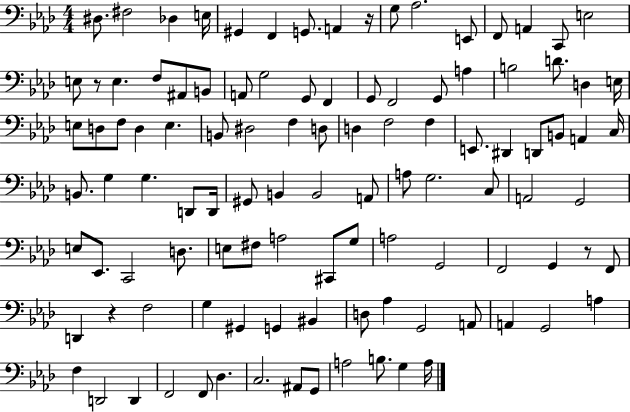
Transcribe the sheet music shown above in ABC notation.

X:1
T:
M:4/4
L:1/8
K:Ab clef=bass
^D,3/2 ^F,4 _D,2 =E,/2 | ^G,,2 F,,2 =G,,3/2 =A,,2 z/2 | G, A,6 =E,, | F,, =A,,2 C,, =E,4 |
=E, z =E,3 F, ^A,, =B,, | =A,, G,4 G,, F,,2 | G,, F,,4 G,, =A,2 | =B,4 =D3/2 =D,2 =E,/2 |
=E, =D, F, =D,2 =E,3 | =B,, ^D,4 F,2 =D, | =D,2 F,4 F,2 | =E,,3/2 ^D,,2 =D,, =B,, =A,,2 C,/2 |
=B,,3/2 G,2 G,3 =D,, =D,,/2 | ^G,, =B,,2 =B,,4 =A,, | =A, G,6 C, | =A,,4 G,,4 |
=E, _E,,3/2 C,,4 =D,3/2 | =E, ^F, =A,4 ^C,, G, | =A,4 G,,4 | F,,4 G,,2 z F,, |
=D,,2 z2 F,4 | G,2 ^G,,2 =G,,2 ^B,,2 | =D, A,2 G,,4 =A,, | =A,,2 G,,4 =A,2 |
F,2 =D,,4 =D,,2 | F,,4 F,, D,3 | C,6 ^A,, G,, | =A,4 =B,3/2 G,2 =A,/2 |]